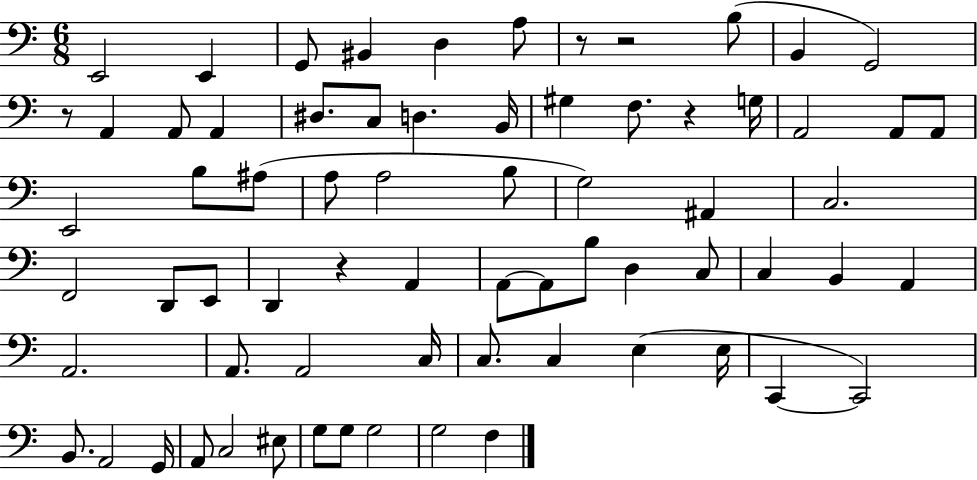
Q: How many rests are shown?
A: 5